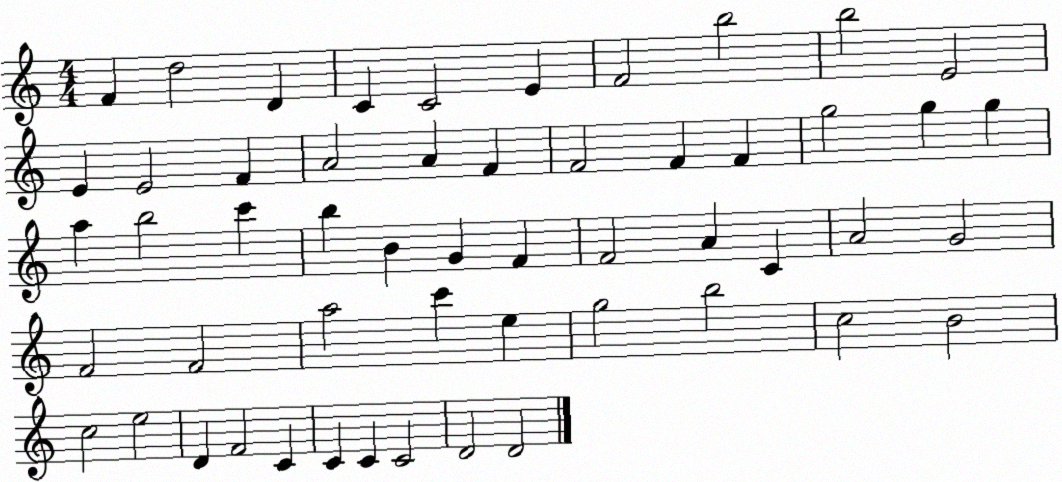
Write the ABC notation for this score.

X:1
T:
M:4/4
L:1/8
K:C
F2 d4 D2 | C2 C4 E2 | F4 b4 | b4 E4 |
E2 E4 F2 | A4 A2 F2 | F4 F2 F2 | g4 g2 g2 |
a2 b4 c'2 | b2 B2 G2 F2 | F4 A2 C2 | A4 G4 |
F4 F4 | a4 c'2 e2 | g4 b4 | c4 B4 |
c4 e4 | D2 F4 C2 | C2 C2 C4 | D4 D4 |]